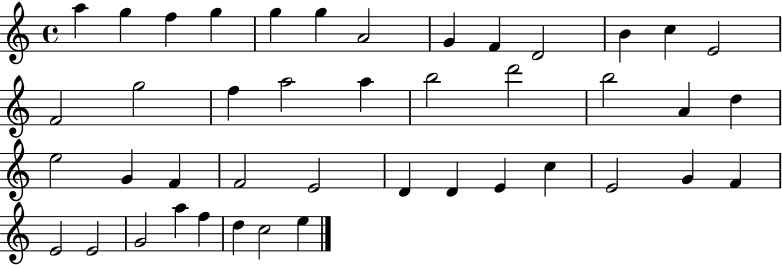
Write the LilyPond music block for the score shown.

{
  \clef treble
  \time 4/4
  \defaultTimeSignature
  \key c \major
  a''4 g''4 f''4 g''4 | g''4 g''4 a'2 | g'4 f'4 d'2 | b'4 c''4 e'2 | \break f'2 g''2 | f''4 a''2 a''4 | b''2 d'''2 | b''2 a'4 d''4 | \break e''2 g'4 f'4 | f'2 e'2 | d'4 d'4 e'4 c''4 | e'2 g'4 f'4 | \break e'2 e'2 | g'2 a''4 f''4 | d''4 c''2 e''4 | \bar "|."
}